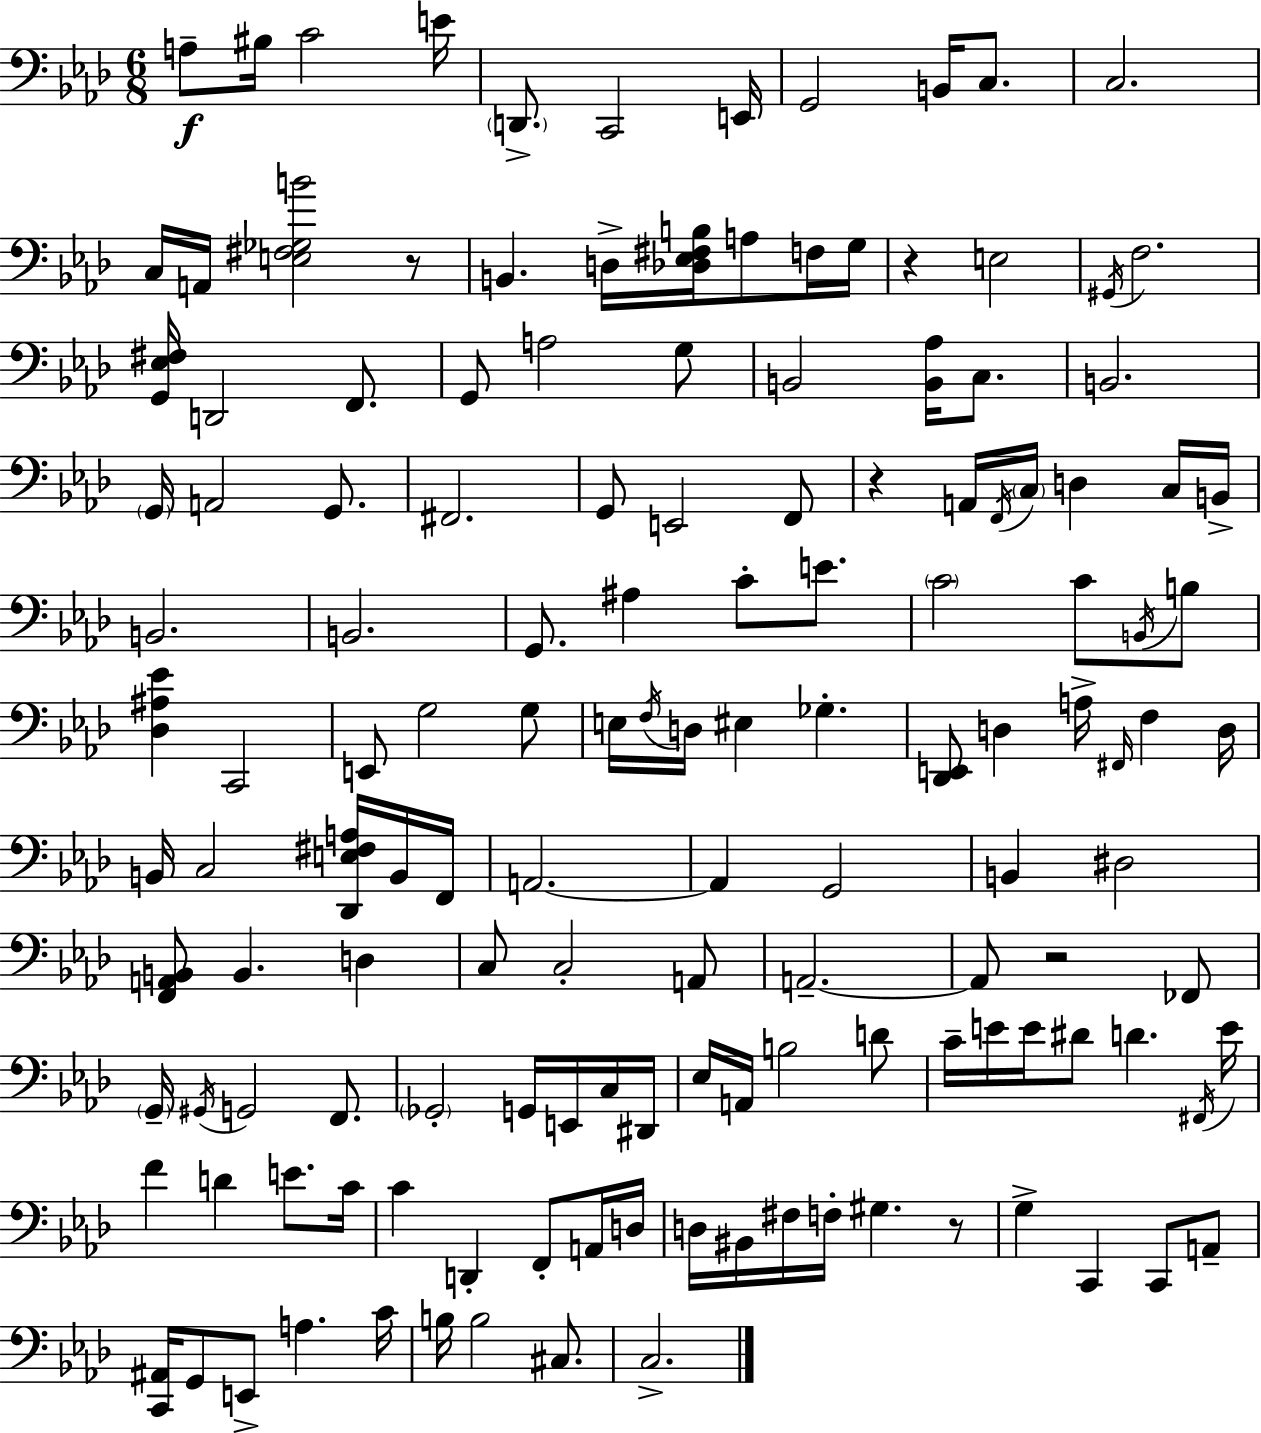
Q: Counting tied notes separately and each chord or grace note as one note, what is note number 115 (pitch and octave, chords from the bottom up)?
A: C4